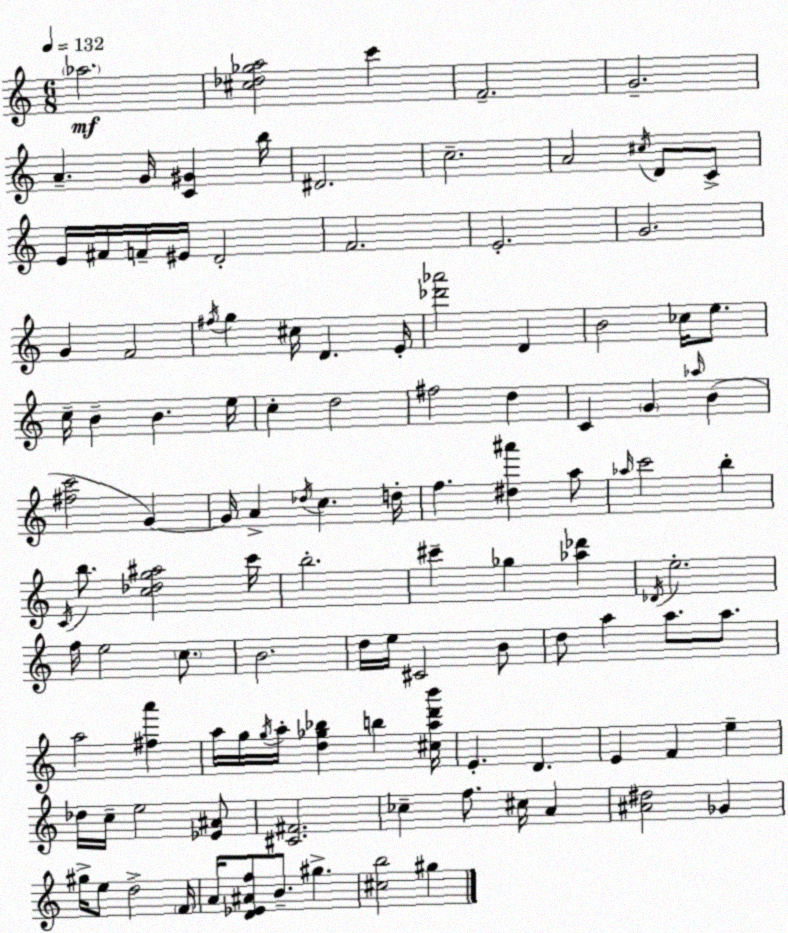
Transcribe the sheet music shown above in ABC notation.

X:1
T:
M:6/8
L:1/8
Q:1/4=132
K:Am
!mf!_a6 | [^c_d_ga]4 =c'2 | !tenuto!F6 | !tenuto!G6 |
!tenuto!A3 G/2 [C^G]2 b/2 | ^D6 | !tenuto!c6 | A4 {/^c/2} D !accent!=C |
E/2 ^F/2 !tenuto!=F/2 ^E/2 .D4 | F6 | .E6 | G6 |
G2 F4 | {/^f/2} g2 ^c/2 D3 .E/2 | [_d'_a']4 =D2 | B4 _c/2 e3/2 |
!tenuto!c/2 !tenuto!B2 B3 e/2 | .c2 d4 | ^f4 d2 | C2 G2 {_a/2} (B2 |
[^fc']4 G2-) | G/2 !accent!A2 {/_d/2} c3 .=d/2 | f3 [^d^a']2 =a | {_a/2} c'4 .b2 |
{/C/2} b3/2 [c_dg^a]4 c'/2 | .b6 | !tenuto!^c'2 _g2 [_a_d']2 | {/_D/2} .e6 |
f/2 e4 c3/2 | B6 | d/2 e/2 ^C4 B | d a2 a3/2 a3/2 |
a4 [^fa']2 | a/2 g/2 {/g/2} .a/2 [d_g_b]2 =b2 [^cad'=b']/2 | .E3 D3 | E2 F2 !tenuto!e2 |
_d/2 !tenuto!c/2 e4 [_E^A] | [^C^F]6 | !tenuto!_c2 f3/2 ^c/2 A2 | [^A^d]4 _G2 |
!accent!^g/2 e !accent!d4 F/2 | A/2 [D_E^Af] !tenuto!B3/2 !accent!^g3 | [^cb]4 ^g2 |]